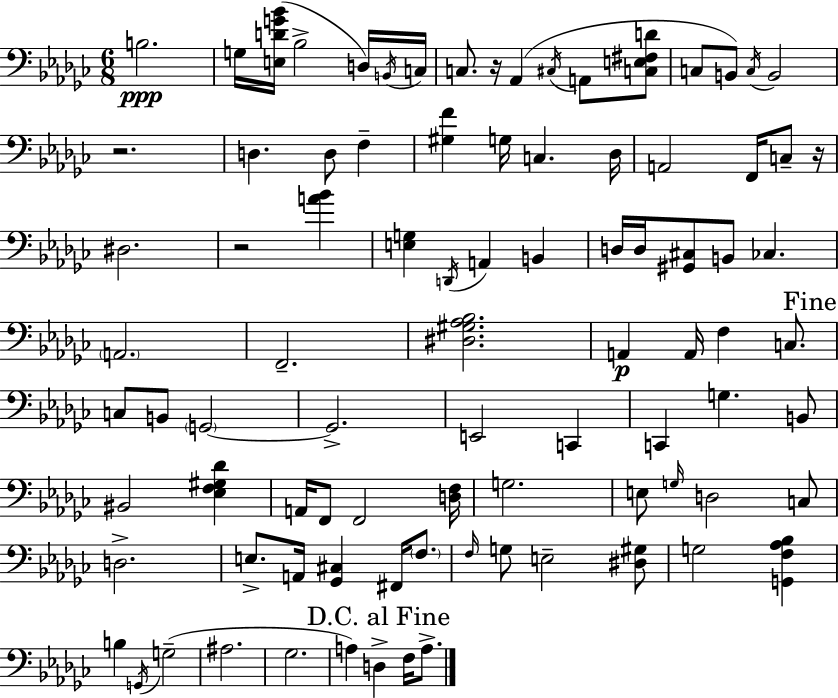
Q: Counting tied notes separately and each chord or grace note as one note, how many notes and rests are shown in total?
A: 89